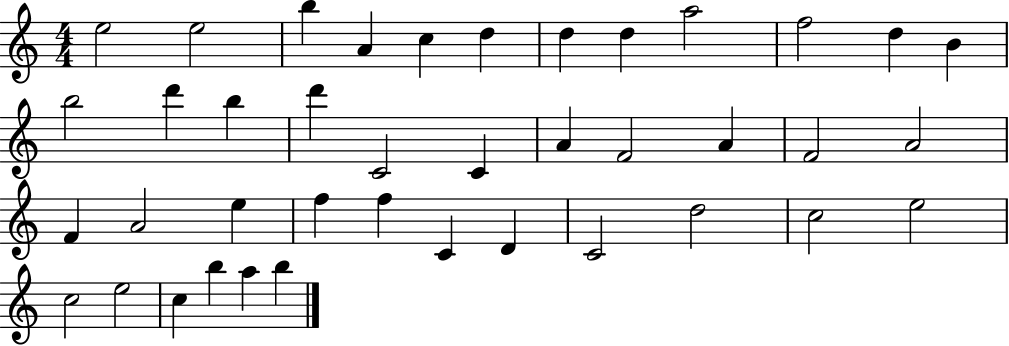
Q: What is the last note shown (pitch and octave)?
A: B5